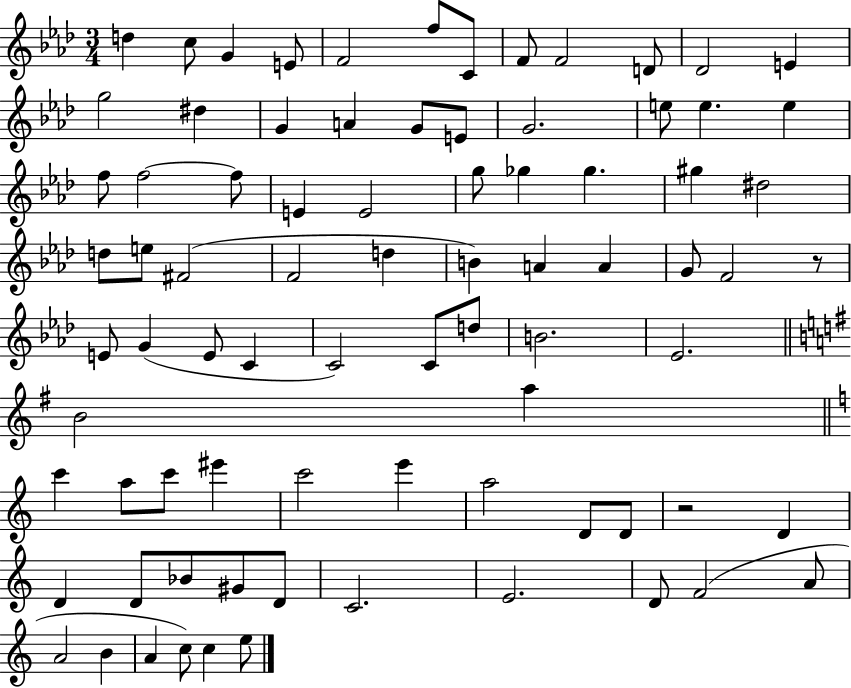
X:1
T:
M:3/4
L:1/8
K:Ab
=d2 c G2 =E | F4 f C | F F4 =D | D4 =E2 |
g4 ^d2 | G2 =A2 G =E | G6 | =e =e3 =e2 |
f f4- f | =E2 =E4 | g _g2 _g3 | ^g2 ^d4 |
=d =e (^F4 | F4 =d2 | =B2) =A2 =A2 | G F4 z |
=E (G2 =E C2 | C4) C =d | =B6 | E6 ||
K:G
B4 a2 ||
K:Am
c'2 a c' ^e'2 | c'4 e'2 | a4 D D | z4 D2 |
D2 D _B ^G D | C6 | E6 | D (F4 A |
A4 B2 | A2 c) c2 e |]